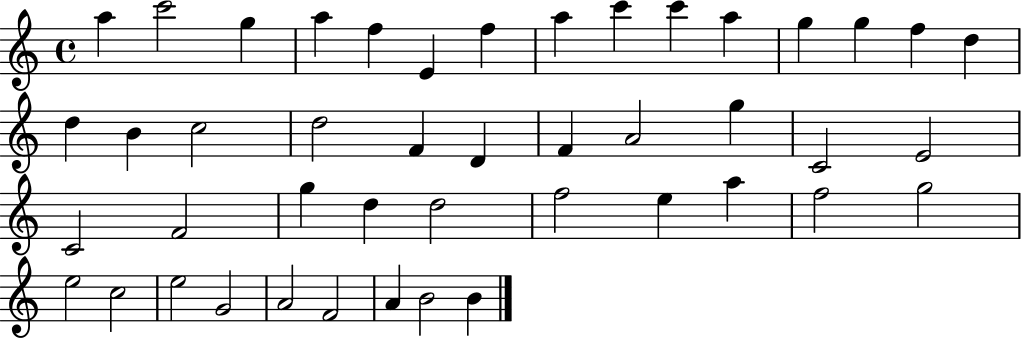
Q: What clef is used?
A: treble